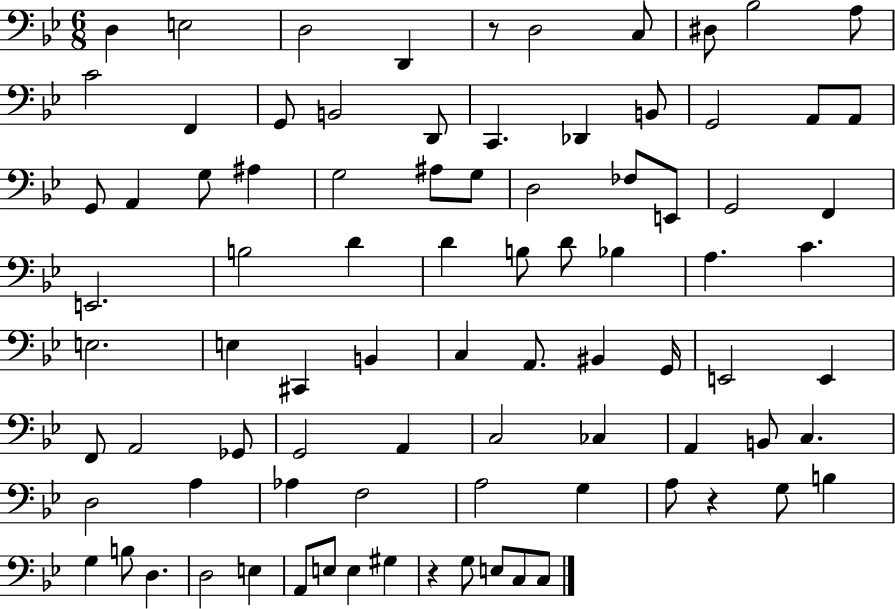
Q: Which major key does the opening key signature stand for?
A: Bb major